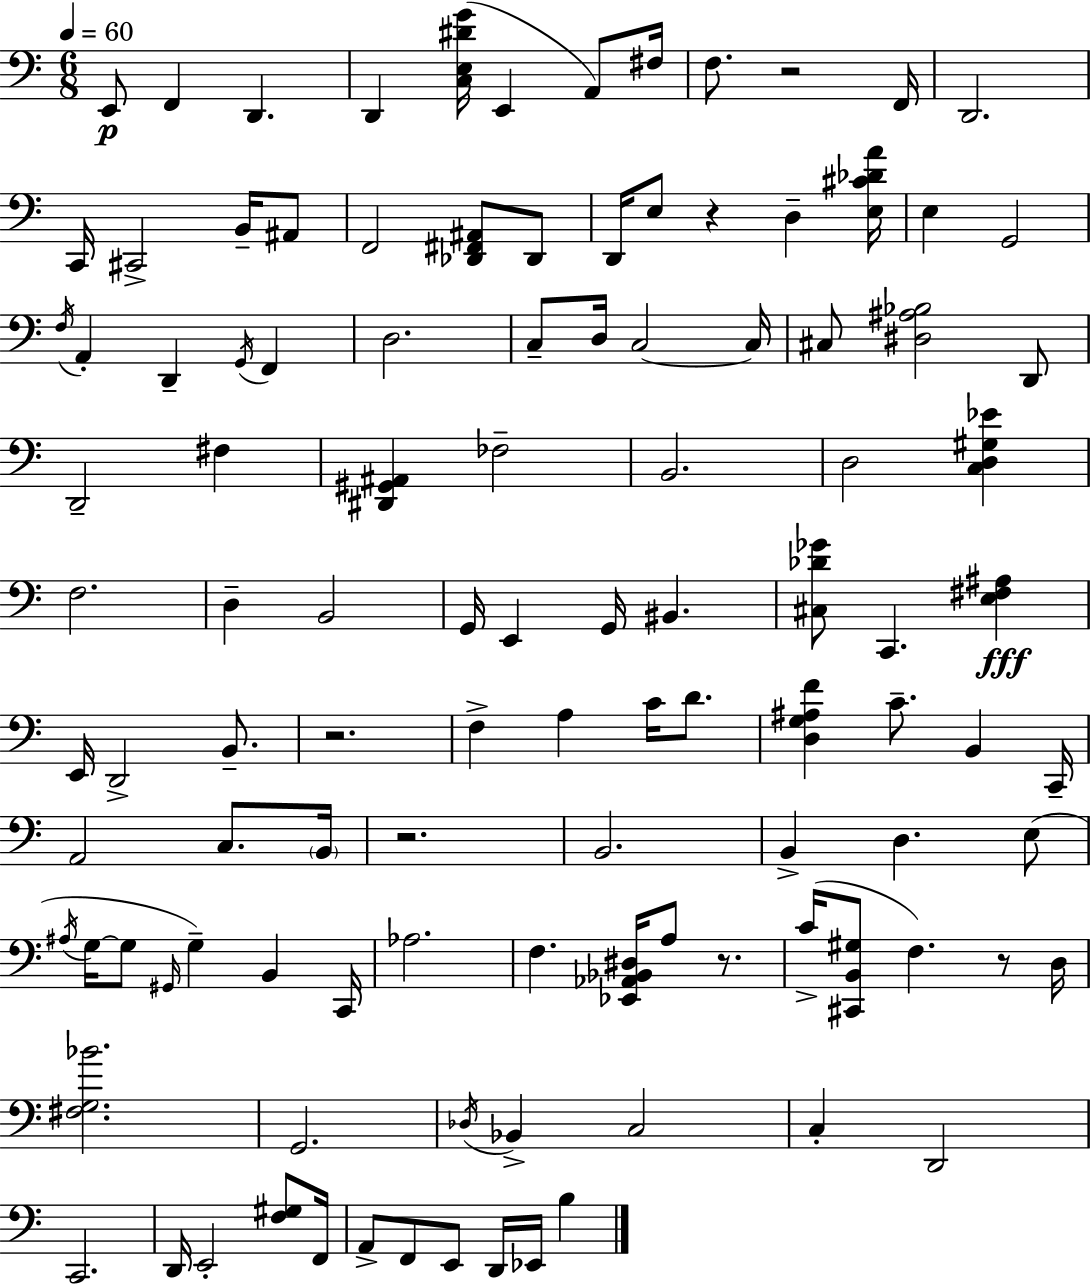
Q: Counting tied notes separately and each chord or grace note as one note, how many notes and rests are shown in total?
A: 111